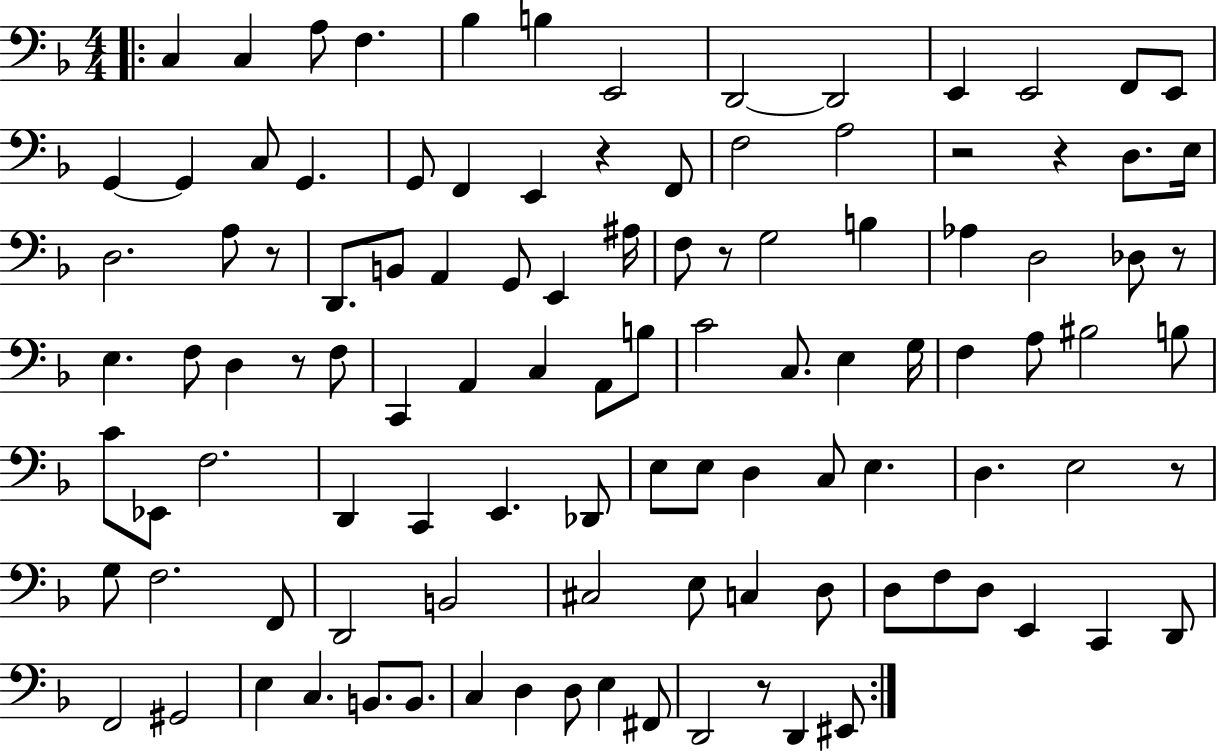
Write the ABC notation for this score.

X:1
T:
M:4/4
L:1/8
K:F clef=bass
|: C,2 C,2 A, F,3 | B,2 =B,2 E,,4 | D,,4- D,,4 | E,,2 E,,4 F,, E,, |
G,,2- G,,2 C, G,,3 | G,, F,,2 E,,2 z2 F,, | F,4 A,4 | z4 z2 D,3/2 E,/2 |
D,6 A, z | D,,3/2 =B,, A,,2 G,, E,,2 ^A,/2 | F, z G,4 =B,2 | _A,2 D,4 _D, z |
E,3 F, D,2 z F, | C,,2 A,,2 C,2 A,, =B, | C4 C,3/2 E,2 G,/2 | F,2 A, ^B,4 =B, |
C _E,, F,6 | D,,2 C,,2 E,,3 _D,, | E, E, D,2 C, E,3 | D,3 E,4 z |
G, F,6 F,, | D,,4 =B,,4 | ^C,4 E, =C,2 D, | D, F, D, E,,2 C,,2 D,, |
F,,4 ^G,,4 | E,2 C,3 =B,,3/2 =B,,3/2 | C,2 D,2 D, E,2 ^F,, | D,,4 z D,,2 ^E,, :|